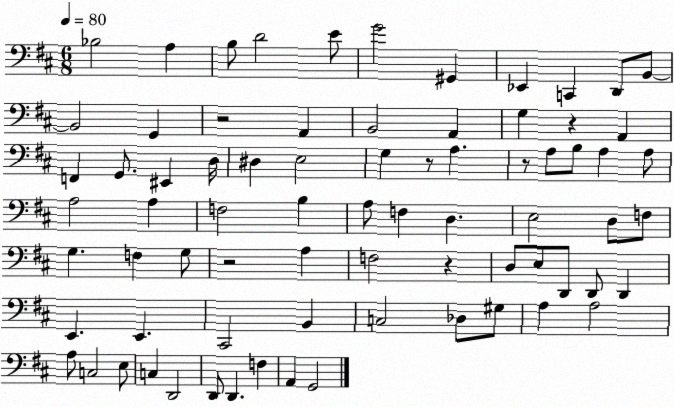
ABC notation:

X:1
T:
M:6/8
L:1/8
Q:1/4=80
K:D clef=bass
_B,4 A,2 | B, D4 E | G4 ^G,,2 | _E,,2 =C,,2 D,, B,,- |
B,,4 G,,2 | z4 A,,2 | B,,4 A,,2 | G,2 z2 A,,2 |
=F,,2 G,,3/2 ^E,,2 D,/2 | ^D,2 E,4 | G,2 z A,3 | z A, B, A,2 A, |
A,4 A,2 | =F,4 B,2 | A, =F,2 D,3 | E,4 D, =F, |
G,3 =F,2 G, | z4 A,2 | =F,4 z2 | D, E, D,, D,, D,,2 |
E,,3 E,,3 | C,,4 B,,2 | =C,4 _D, ^G, | A,2 A,4 |
A, =C,4 E, | =C,2 D,,4 | D,, D,,3 =F,2 | A,,2 G,,4 |]